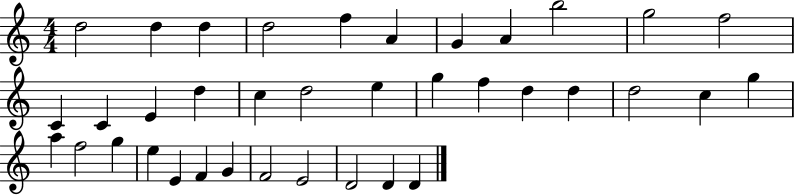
X:1
T:
M:4/4
L:1/8
K:C
d4 d2 d2 | d4 f2 A2 | G2 A2 b4 | g4 f4 |
C2 C2 E2 d2 | c2 d4 e2 | g2 f2 d2 d2 | d4 c2 g2 |
a2 f4 g2 | e2 E2 F2 G2 | F4 E4 | D4 D2 D2 |]